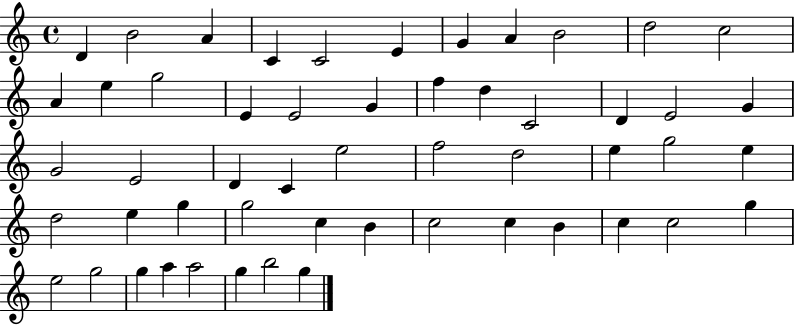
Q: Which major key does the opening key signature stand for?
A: C major